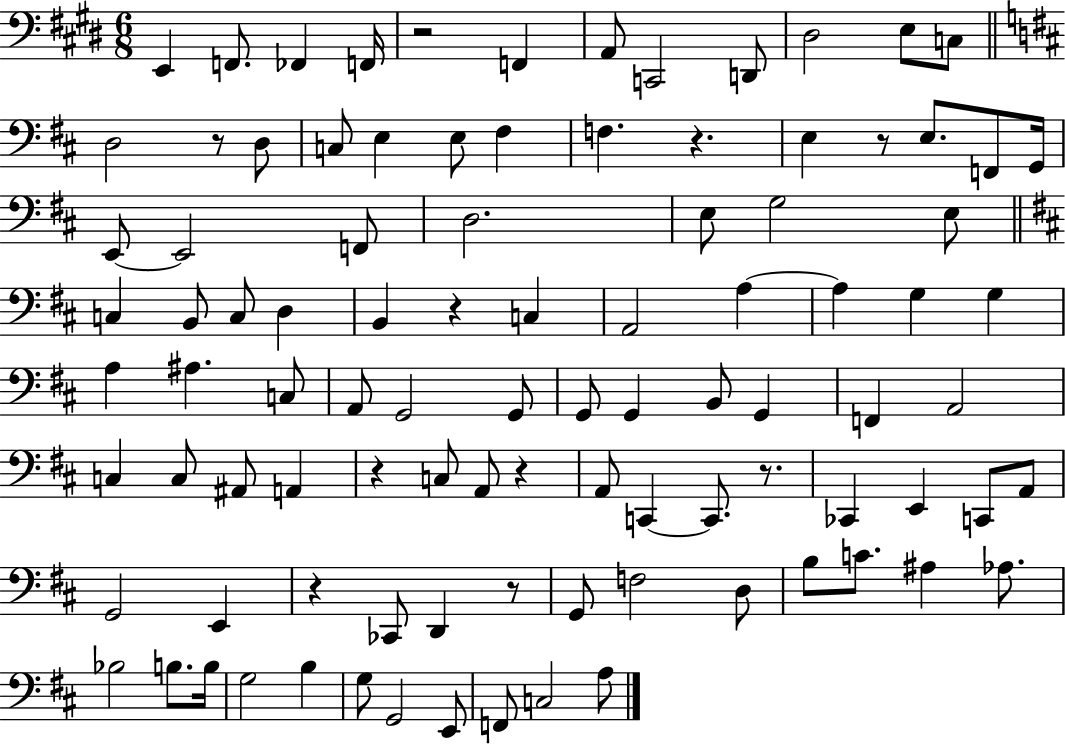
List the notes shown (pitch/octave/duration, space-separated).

E2/q F2/e. Fb2/q F2/s R/h F2/q A2/e C2/h D2/e D#3/h E3/e C3/e D3/h R/e D3/e C3/e E3/q E3/e F#3/q F3/q. R/q. E3/q R/e E3/e. F2/e G2/s E2/e E2/h F2/e D3/h. E3/e G3/h E3/e C3/q B2/e C3/e D3/q B2/q R/q C3/q A2/h A3/q A3/q G3/q G3/q A3/q A#3/q. C3/e A2/e G2/h G2/e G2/e G2/q B2/e G2/q F2/q A2/h C3/q C3/e A#2/e A2/q R/q C3/e A2/e R/q A2/e C2/q C2/e. R/e. Cb2/q E2/q C2/e A2/e G2/h E2/q R/q Cb2/e D2/q R/e G2/e F3/h D3/e B3/e C4/e. A#3/q Ab3/e. Bb3/h B3/e. B3/s G3/h B3/q G3/e G2/h E2/e F2/e C3/h A3/e